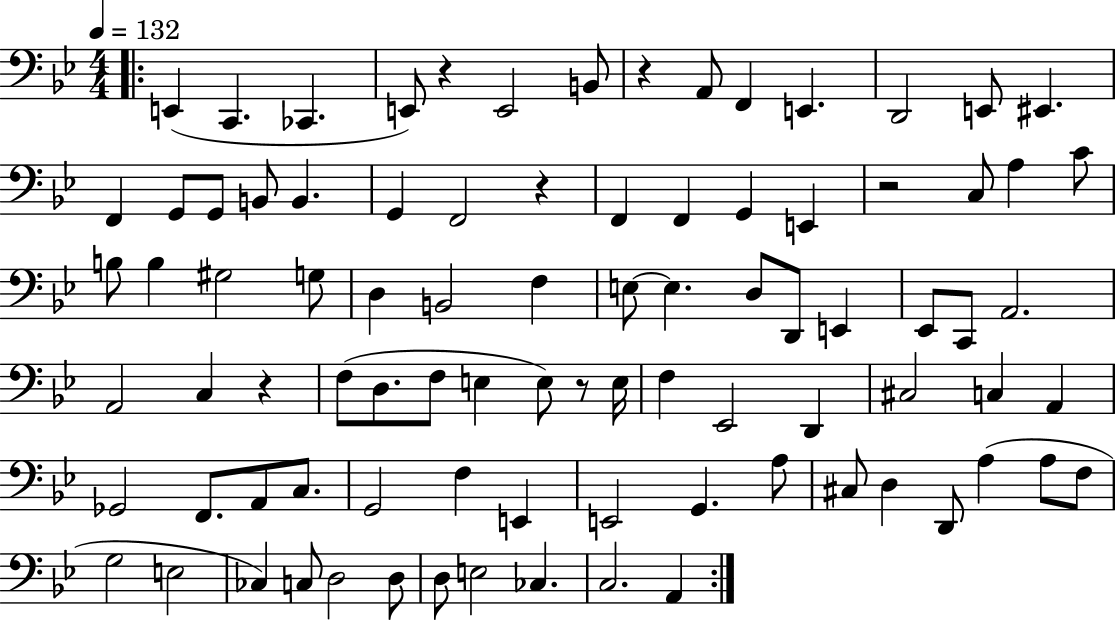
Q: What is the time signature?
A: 4/4